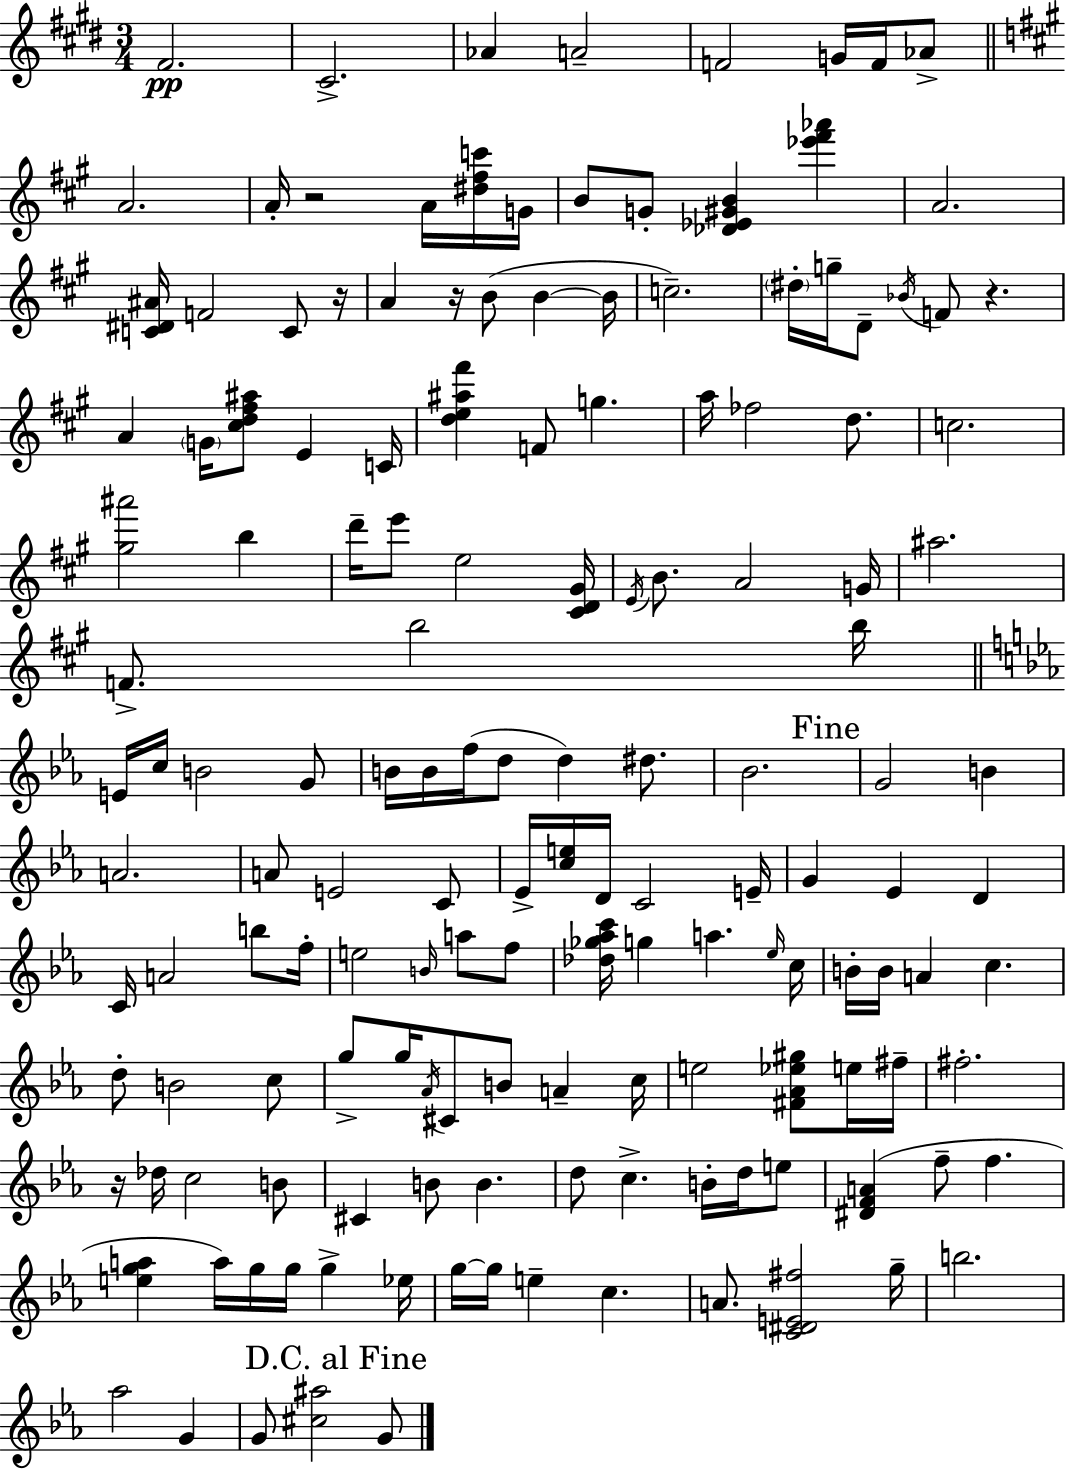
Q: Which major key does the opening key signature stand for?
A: E major